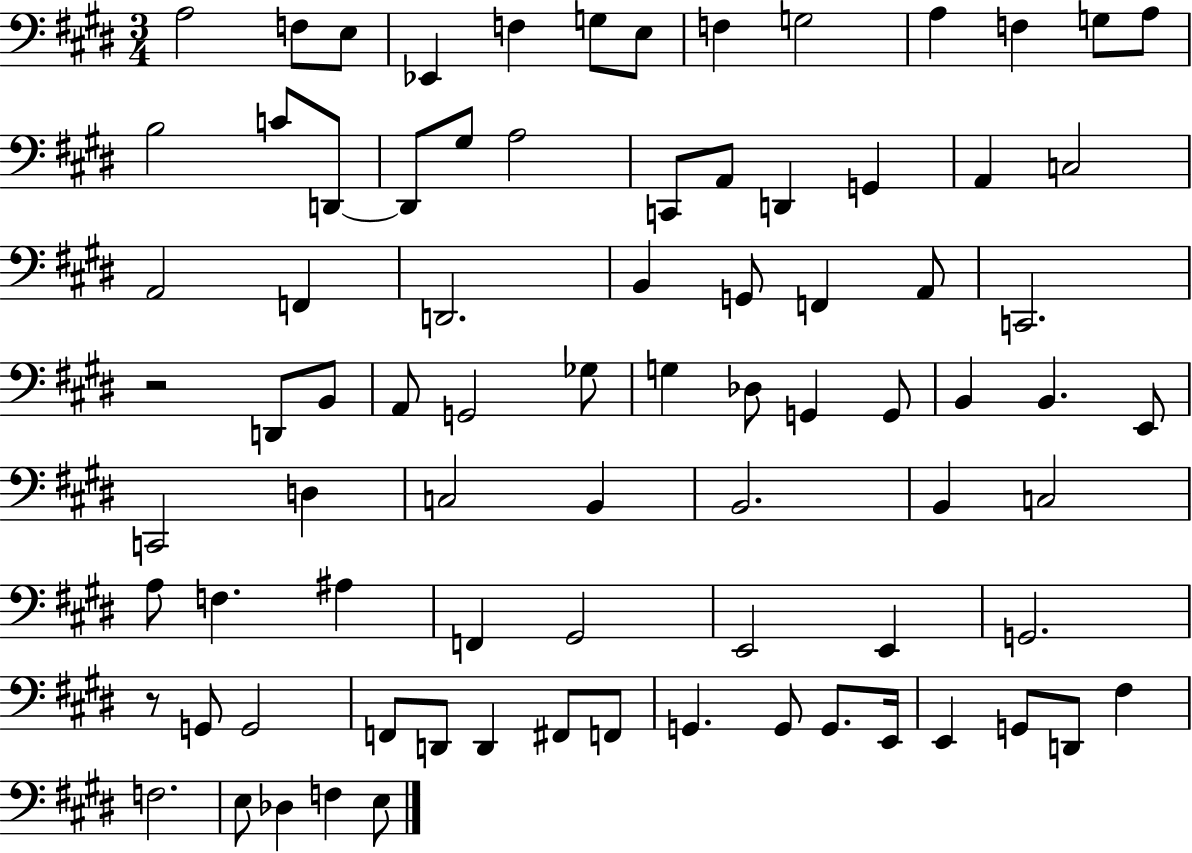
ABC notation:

X:1
T:
M:3/4
L:1/8
K:E clef=bass
A,4 =F, E, | _E,,2 =F,2 =G, =E, | =F,2 =G,4 | A,2 =F,2 =G, A, |
B,4 =C =D,,- | =D,, G, A,4 | =C,, A,, =D,,2 =G,,2 | A,,2 =C,4 |
A,,4 =F,,2 | =D,,6 | B,,2 =G,, =F,,2 A,, | =C,,6 |
z4 =D,, B,, | A,, =G,,4 _G, | =G,2 _D, =G,,2 =G,, | B,,2 B,,3 E,, |
=C,,4 =D,2 | =C,4 B,,2 | B,,6 | B,,2 =C,4 |
A, =F,3 ^A,2 | =F,,2 G,,4 | E,,4 E,,2 | =G,,6 |
z =G,, =G,,4 | =F,, =D,, =D,,2 ^F,, =F,, | =G,,3 =G,, =G,,3/2 E,,/2 | E,,2 =G,, =D,, F,2 |
=F,6 | E, _D,2 =F,2 E, |]